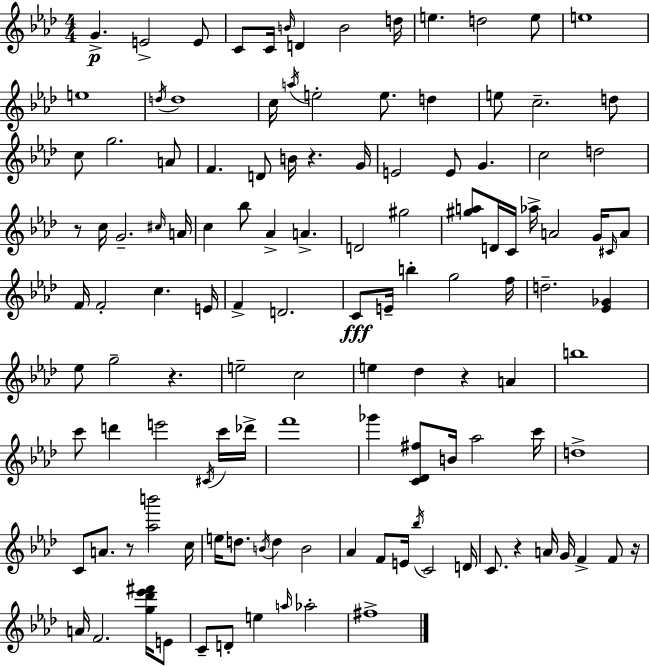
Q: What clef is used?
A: treble